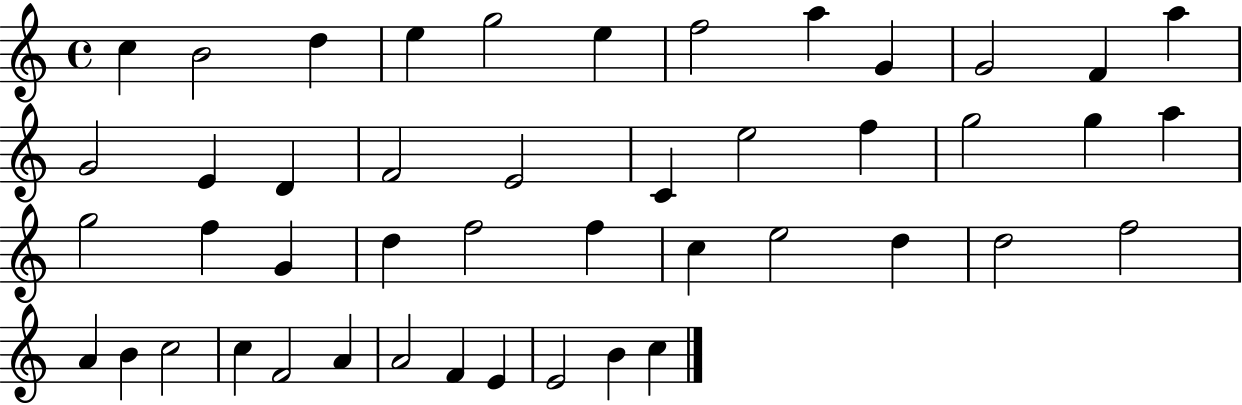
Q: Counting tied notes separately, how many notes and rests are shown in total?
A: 46